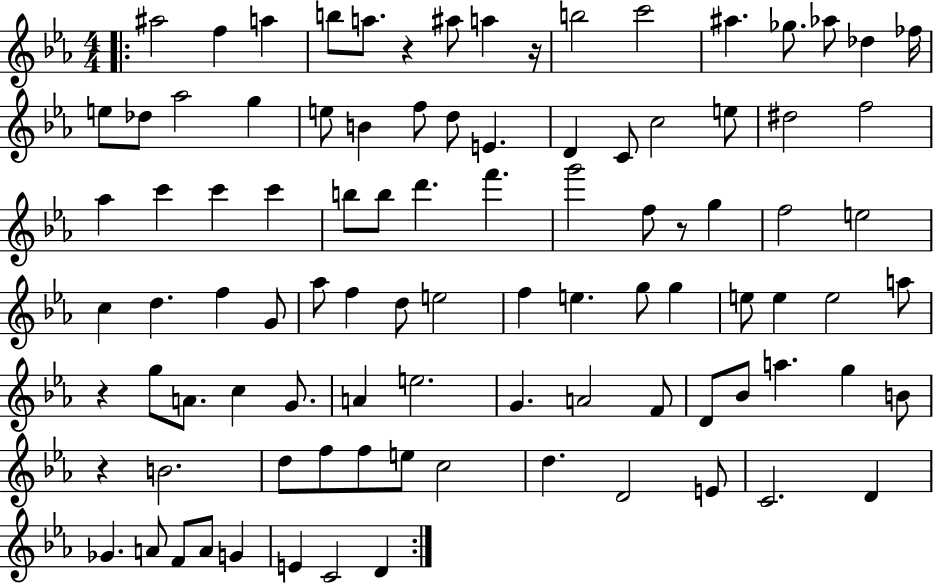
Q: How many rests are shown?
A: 5